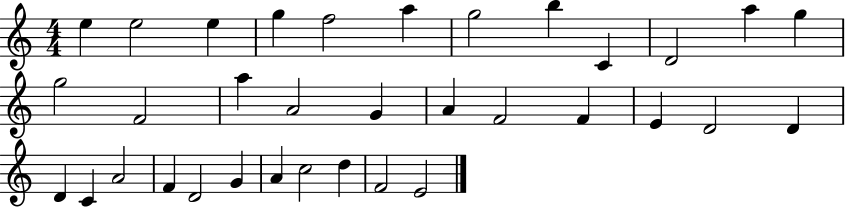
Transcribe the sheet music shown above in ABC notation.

X:1
T:
M:4/4
L:1/8
K:C
e2 e4 e2 | g2 f4 a2 | g4 b2 C2 | D4 a2 g2 |
g4 F4 | a2 A4 G2 | A2 F4 F2 | E2 D4 D2 |
D2 C2 A4 | F2 D4 G2 | A2 c4 d2 | F4 E4 |]